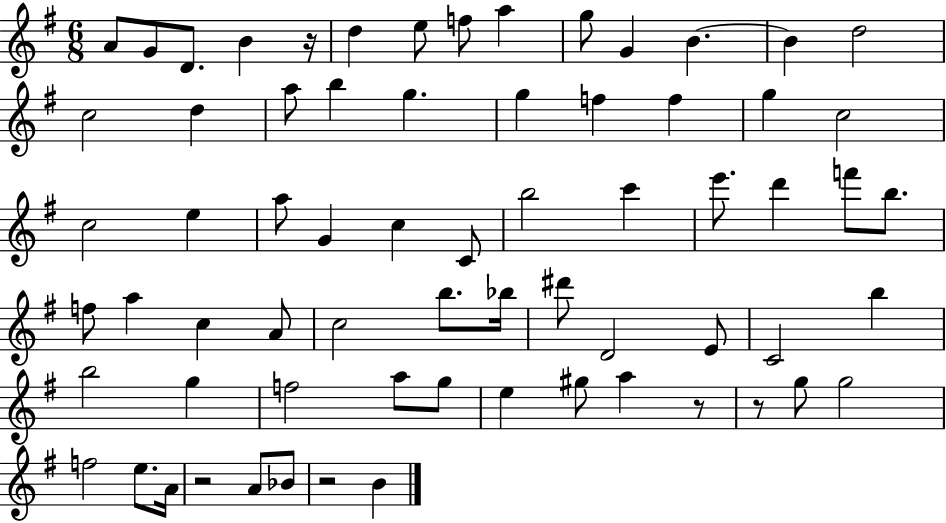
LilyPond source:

{
  \clef treble
  \numericTimeSignature
  \time 6/8
  \key g \major
  a'8 g'8 d'8. b'4 r16 | d''4 e''8 f''8 a''4 | g''8 g'4 b'4.~ | b'4 d''2 | \break c''2 d''4 | a''8 b''4 g''4. | g''4 f''4 f''4 | g''4 c''2 | \break c''2 e''4 | a''8 g'4 c''4 c'8 | b''2 c'''4 | e'''8. d'''4 f'''8 b''8. | \break f''8 a''4 c''4 a'8 | c''2 b''8. bes''16 | dis'''8 d'2 e'8 | c'2 b''4 | \break b''2 g''4 | f''2 a''8 g''8 | e''4 gis''8 a''4 r8 | r8 g''8 g''2 | \break f''2 e''8. a'16 | r2 a'8 bes'8 | r2 b'4 | \bar "|."
}